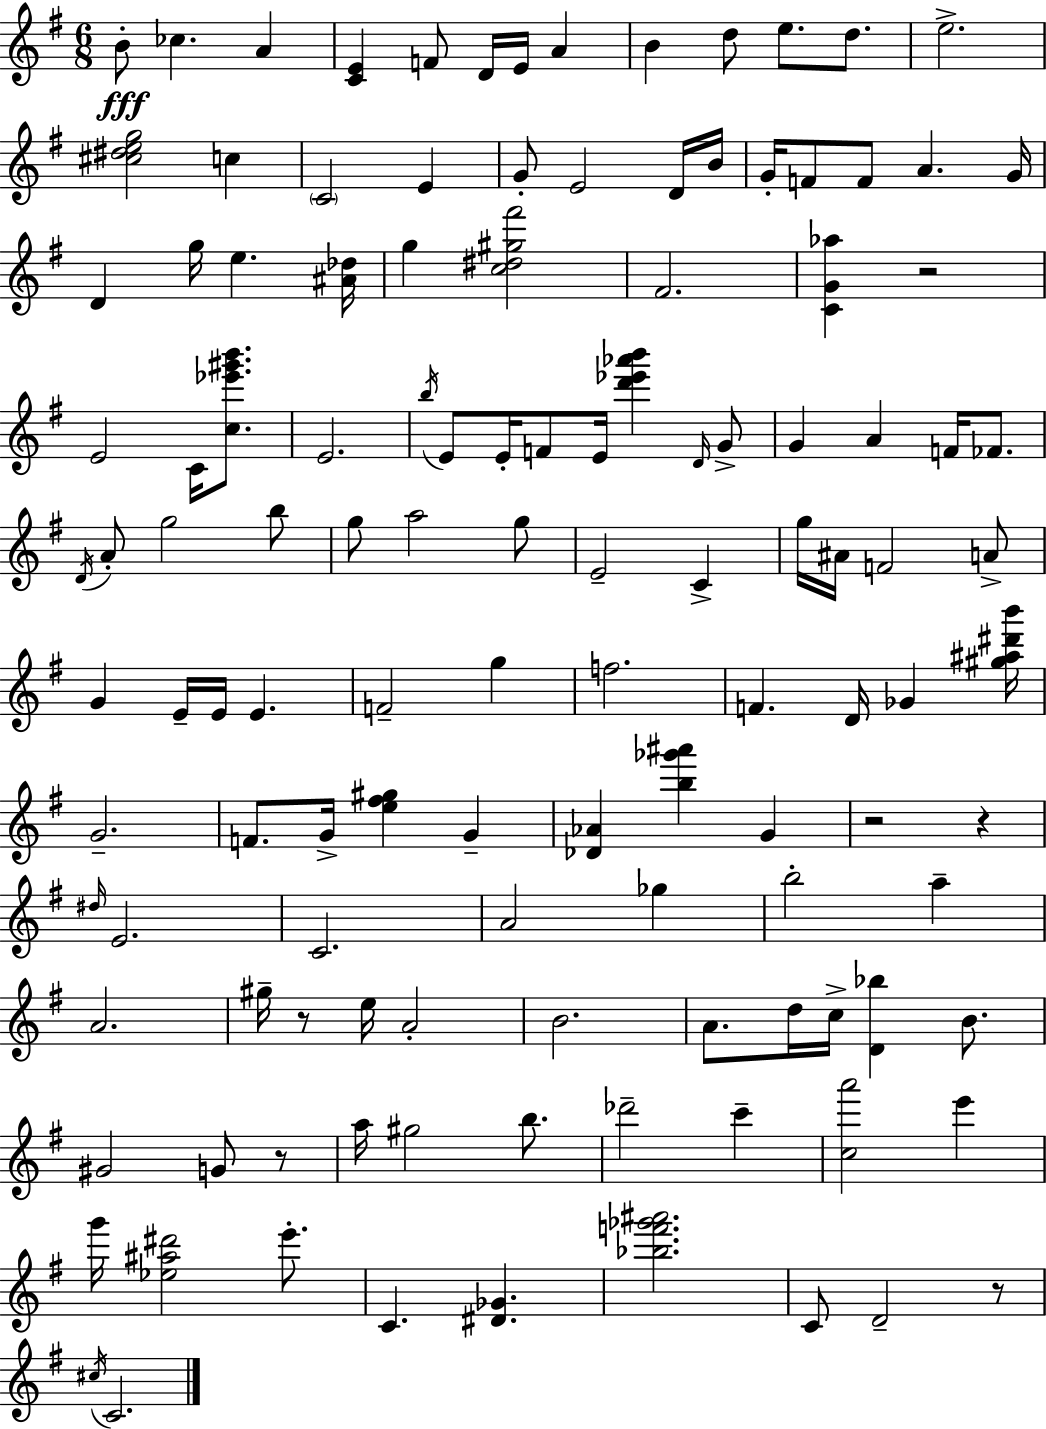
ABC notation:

X:1
T:
M:6/8
L:1/8
K:Em
!fff!.B _c3 A2 | [CE]2 =F D/2 E/2 A2 | B2 d e3/2 d3/2 | !accent!e6 |
[^c^deg]4 =c2 | C4 E2 | .G E4 D/2 B/2 | .G/2 =F =F A3 G/2 |
D2 g/2 e3 [^A_d]/2 | g2 [c^d^gf']4 | F6 | [CG_a]2 z4 |
E4 C/2 [c_e'^g'b']3/2 | E6 | {/b/2} E .E/2 =F E/2 [d'_e'_a'b']2 {D/2} !accent!G | G2 A2 =F/2 _F3/2 |
{/D/2} .A g4 b | g a4 g | !tenuto!E4 !accent!C2 | g/2 ^A/2 =F4 !accent!=A |
G2 !tenuto!E/2 E/2 E3 | !tenuto!=F4 g2 | =f6 | =F3 D/2 _G2 [^g^a^d'b']/2 |
!tenuto!G6 | =F3/2 !accent!G/2 [e^f^g]2 !tenuto!=G2 | [_D_A]2 [b_g'^a']2 =G2 | z4 z2 |
{^d/2} E6 | C6 | A4 _g2 | .b4 !tenuto!a2 |
A6 | !tenuto!^g/2 z e/2 .A4 | B6 | A3/2 d/2 !accent!c/2 [D_b]2 =B3/2 |
^G4 =G z | a/2 ^g4 b3/2 | !tenuto!_d'4 !tenuto!c'2 | [ca']4 e'2 |
g'/2 [_e^a^d']4 .=e'3/2 | C3 [^D_G]3 | [_b=f'_g'^a']6 | C !tenuto!D4 z |
{/^c/2} =C6 |]